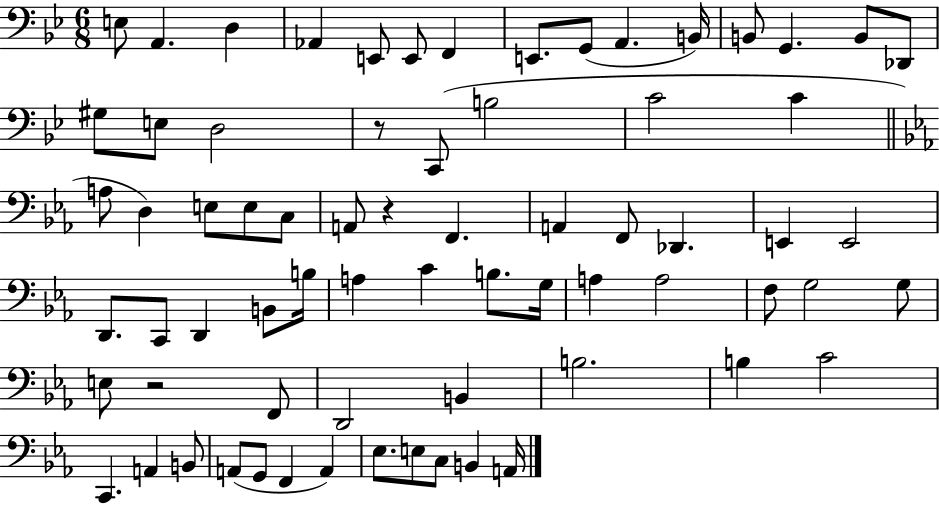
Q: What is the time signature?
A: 6/8